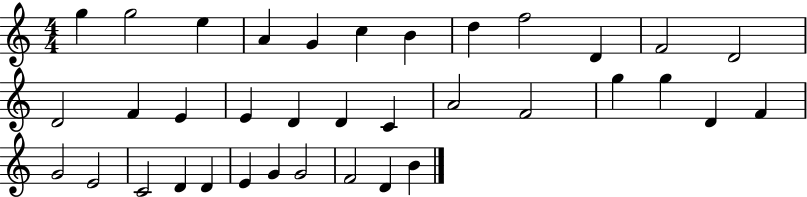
X:1
T:
M:4/4
L:1/8
K:C
g2 g4 e2 | A2 G2 c2 B2 | d2 f4 D2 | F4 D4 |
D4 F2 E2 | E2 D2 D2 C2 | A4 F4 | g2 g2 D2 F2 |
G4 E4 | C4 D2 D2 | E2 G2 G4 | F4 D2 B2 |]